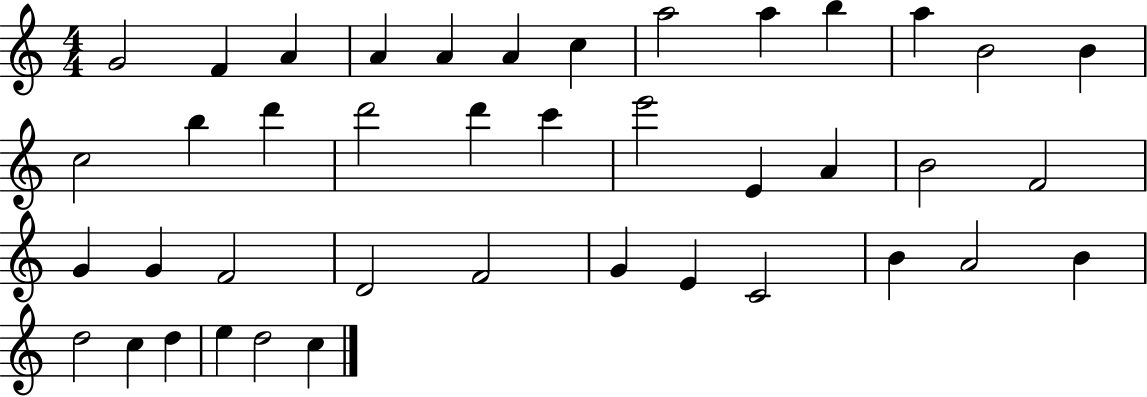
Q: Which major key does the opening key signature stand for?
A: C major